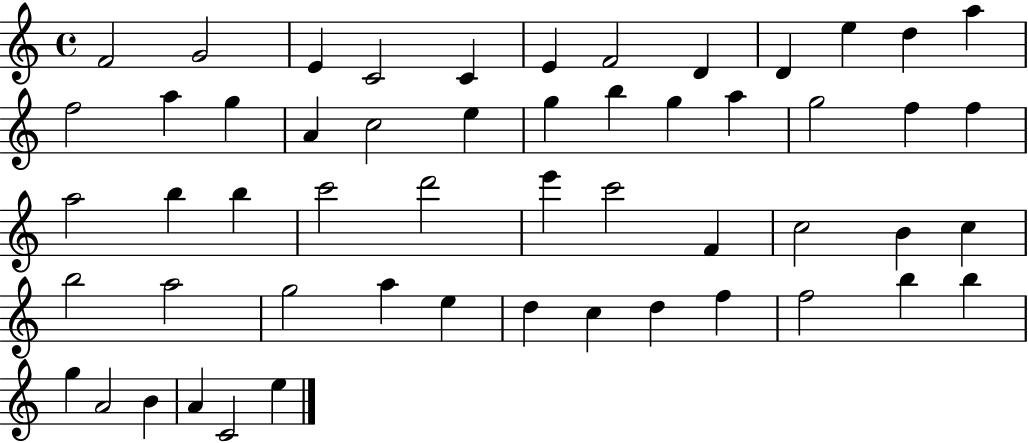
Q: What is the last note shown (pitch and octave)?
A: E5